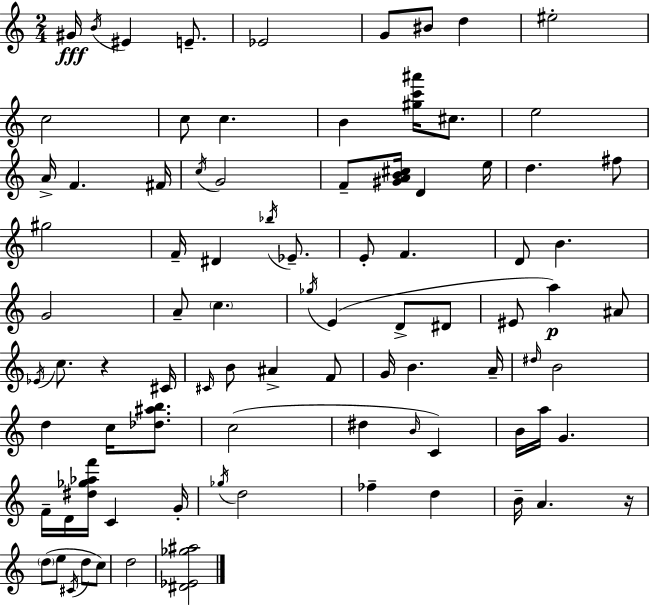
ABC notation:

X:1
T:
M:2/4
L:1/8
K:C
!fff!^G/2 {/B/2} ^E2 !tenuto!=E3/2 | _E4 | G ^B d2 | .^e4 |
c4 | c c3 | B2 [^gc'^a']/2 ^c3/2 | e4 |
!accent!A/2 F3 ^F/2 | {/c/2} G4 | !tenuto!F [^GAB^c]/2 D2 e/2 | d3 ^f |
^g4 | !tenuto!F/2 ^D2 {/_b/2} !tenuto!_E3/2 | .E F3 | D B3 |
G4 | !tenuto!A c3 | {/_g/2} (E2 !accent!D ^D | ^E !p!a2) ^A |
{/_E/2} c3/2 z2 ^C/2 | {^C/2} B !accent!^A2 F | G/2 B3 !tenuto!A/2 | {^d/2} B4 |
d2 c/2 [_d^ab]3/2 | (c4 | ^d2 {B/2} C2) | B/2 a/2 G3 |
!tenuto!F/2 D/2 [^d_g_af']/2 C2 .=G/2 | {/_g/2} d4 | !tenuto!_f2 d2 | !tenuto!B/2 A3 z/2 |
(d e {/^C/2} d =c) | d4 | [^D_E_g^a]4 |]